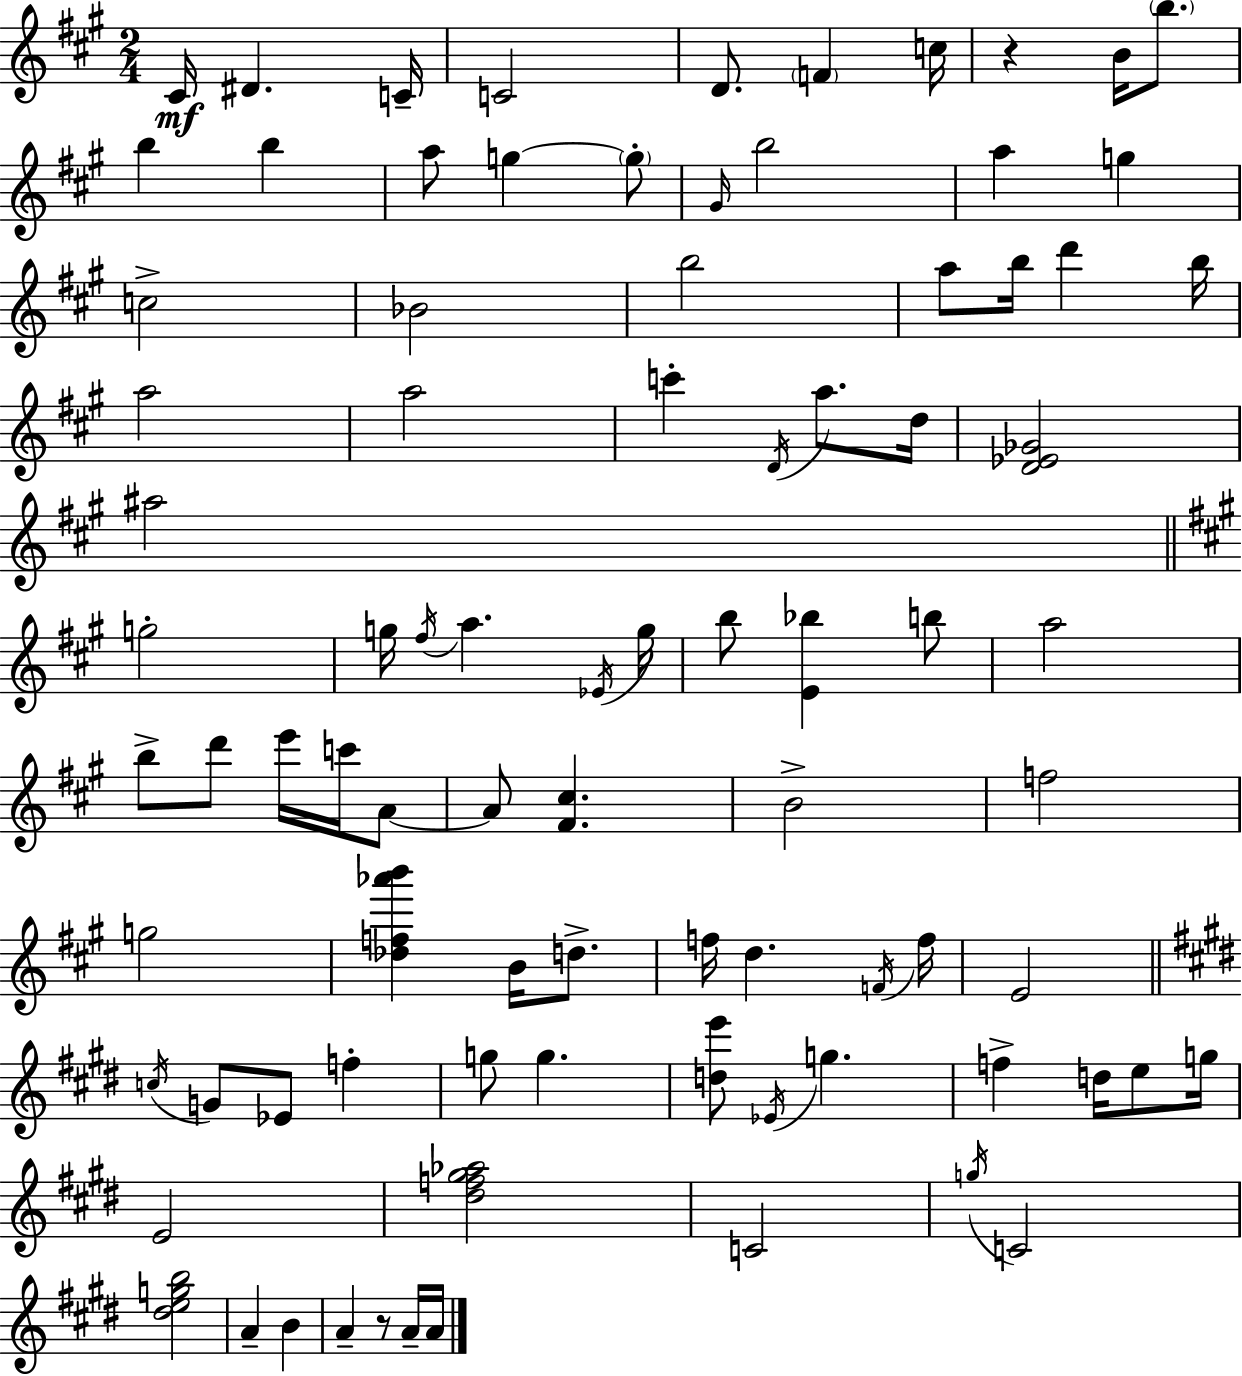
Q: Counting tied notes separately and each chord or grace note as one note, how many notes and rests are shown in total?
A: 87